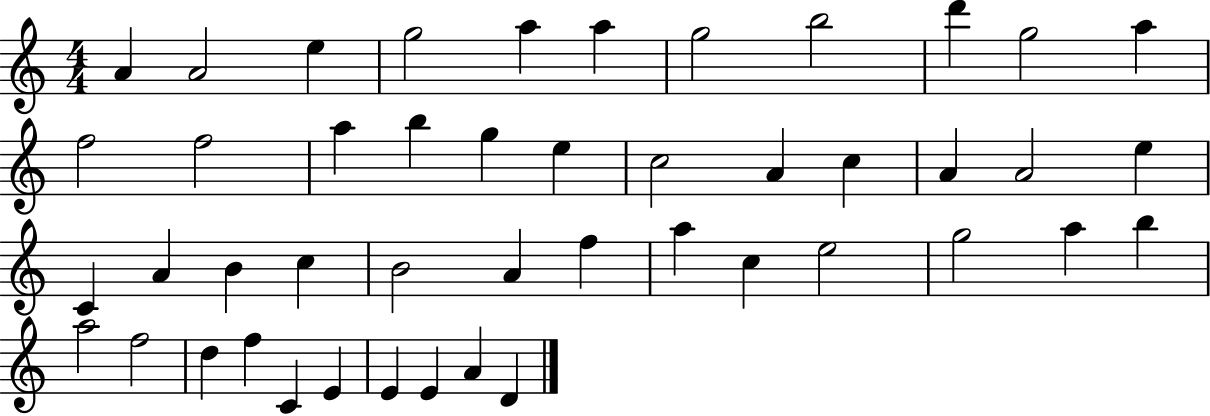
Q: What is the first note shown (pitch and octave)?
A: A4